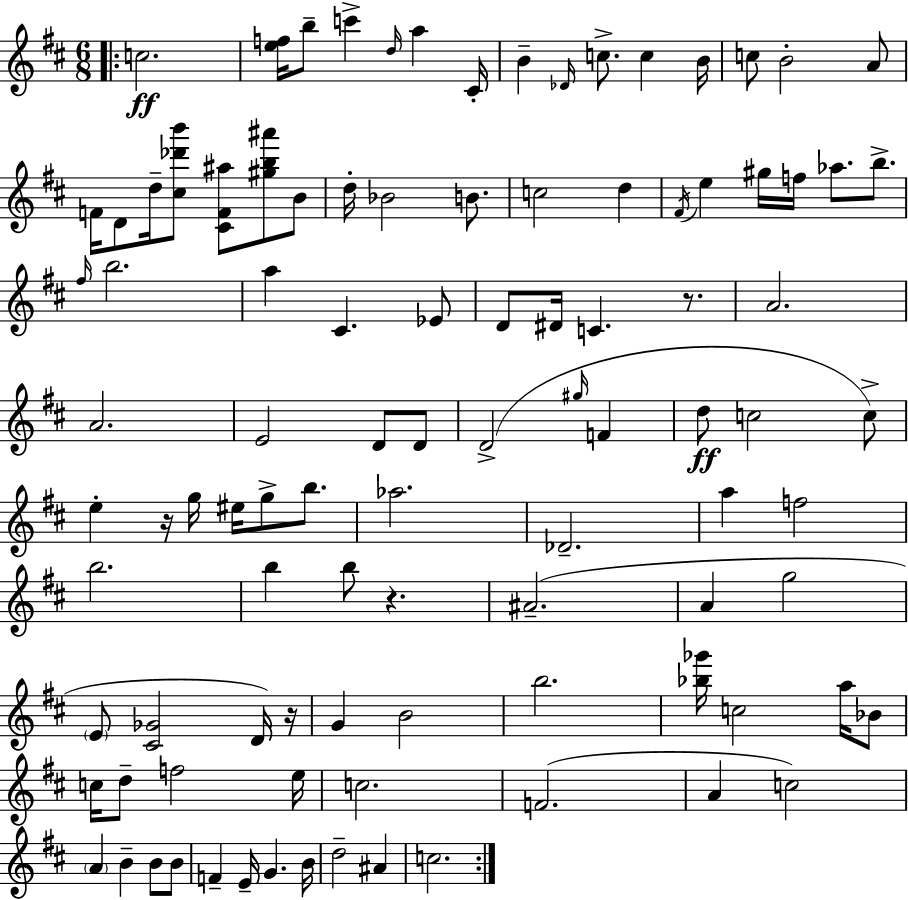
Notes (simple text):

C5/h. [E5,F5]/s B5/e C6/q {D5/s} A5/q C#4/s B4/q {Db4/s} C5/e. C5/q B4/s C5/e B4/h A4/e F4/s D4/e D5/s [C#5,Db6,B6]/e [C#4,F4,A#5]/e [G#5,B5,A#6]/e B4/e D5/s Bb4/h B4/e. C5/h D5/q {F#4/s} E5/q G#5/s F5/s Ab5/e. B5/e. {F#5/s} B5/h. A5/q C#4/q. Eb4/e D4/e D#4/s C4/q. R/e. A4/h. A4/h. E4/h D4/e D4/e D4/h {G#5/s} F4/q D5/e C5/h C5/e E5/q R/s G5/s E#5/s G5/e B5/e. Ab5/h. Db4/h. A5/q F5/h B5/h. B5/q B5/e R/q. A#4/h. A4/q G5/h E4/e [C#4,Gb4]/h D4/s R/s G4/q B4/h B5/h. [Bb5,Gb6]/s C5/h A5/s Bb4/e C5/s D5/e F5/h E5/s C5/h. F4/h. A4/q C5/h A4/q B4/q B4/e B4/e F4/q E4/s G4/q. B4/s D5/h A#4/q C5/h.